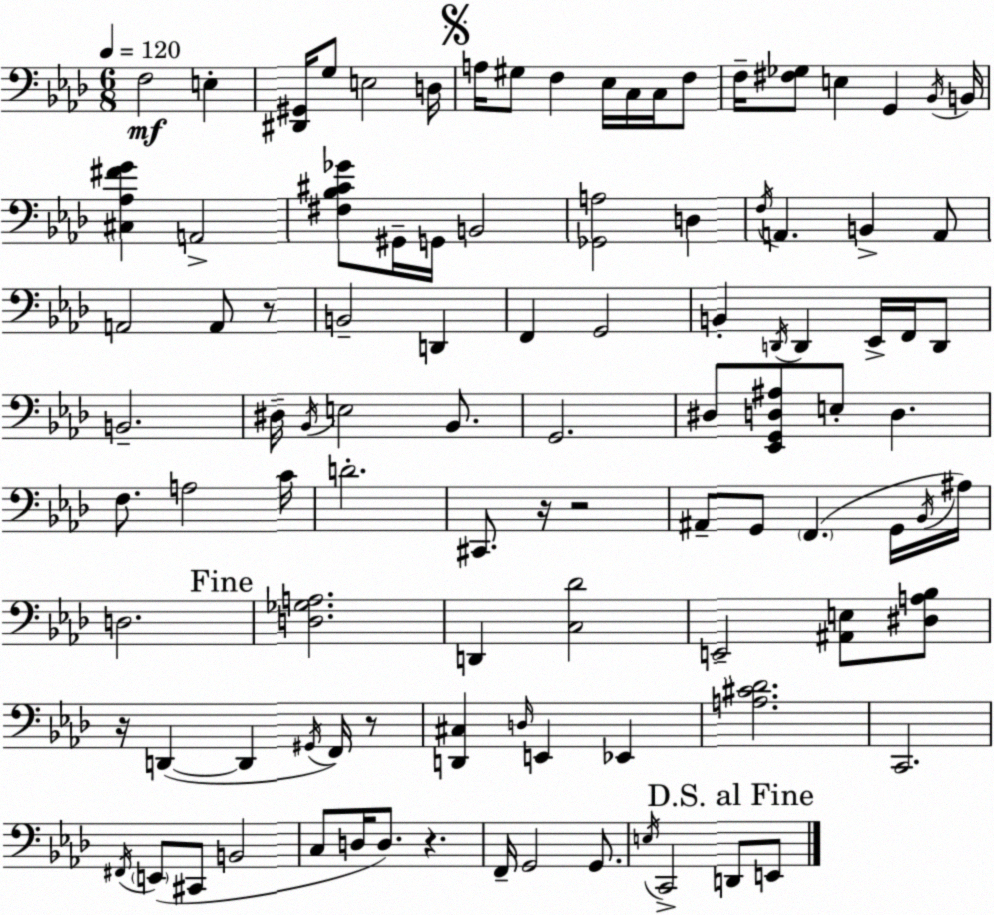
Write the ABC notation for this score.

X:1
T:
M:6/8
L:1/8
Q:1/4=120
K:Fm clef=bass
!mf!F,4 .=E,2 | [^D,,^G,,]/2 =G, =E,4 =D,/2 !segno!| =A,/2 ^G, F,2 E,/2 C,/2 C,/2 F, | !tenuto!F,/2 [^F,_G,] =E,2 =G,,2 {/B,,/2} =B,,/2 |
[^C,A,^FG]2 !accent!=A,,4 | [^F,B,^C_G] !tenuto!^G,,/2 =G,,/2 =B,,4 | [_G,,=A,]4 =D,2 | {/F,/2} =A,,3 !accent!=B,,2 =A,, |
=A,,4 =A,, z | !tenuto!=B,,4 =D,,2 | F,,2 G,,4 | .=B,,2 {/=D,,/2} =D,,2 !accent!E,,/2 F,,/2 =D,, |
!tenuto!=B,,6 | !tenuto!^D,/2 {/B,,/2} =E,4 B,,3/2 | G,,6 | ^D, [E,,G,,=D,^A,] .=E, =D,3 |
F,3/2 =A,4 C/2 | .=D6 | ^C,,3/2 z/2 z4 | !tenuto!^A,, G,, (F,,3 G,,/2 {/B,,/2} ^A,/2) |
=D,6 "^Fine"| [=D,_G,=A,]6 | =D,,2 [C,_D]4 | !tenuto!=E,,4 [^A,,=E,] [^D,=A,B,] |
z/2 (=D,,2- =D,,2 {/^G,,/2} F,,/2) z | [=D,,^C,]2 {=D,/2} =E,,2 _E,,2 | [=A,^CD]6 | C,,6 |
{/^F,,/2} (=E,, ^C,, =B,,4 | C, =D,/2 =D,3/2) z3 | !tenuto!F,,/2 G,,4 G,,3/2 | {/=E,/2} !accent!C,,4 =D,, =E,, "^D.S. al Fine"|]